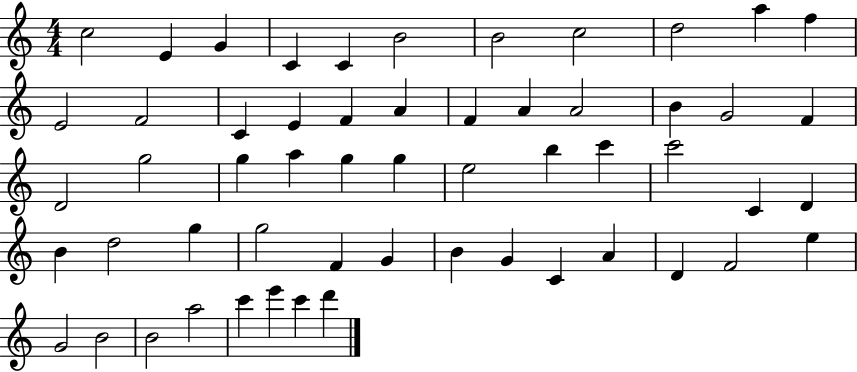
{
  \clef treble
  \numericTimeSignature
  \time 4/4
  \key c \major
  c''2 e'4 g'4 | c'4 c'4 b'2 | b'2 c''2 | d''2 a''4 f''4 | \break e'2 f'2 | c'4 e'4 f'4 a'4 | f'4 a'4 a'2 | b'4 g'2 f'4 | \break d'2 g''2 | g''4 a''4 g''4 g''4 | e''2 b''4 c'''4 | c'''2 c'4 d'4 | \break b'4 d''2 g''4 | g''2 f'4 g'4 | b'4 g'4 c'4 a'4 | d'4 f'2 e''4 | \break g'2 b'2 | b'2 a''2 | c'''4 e'''4 c'''4 d'''4 | \bar "|."
}